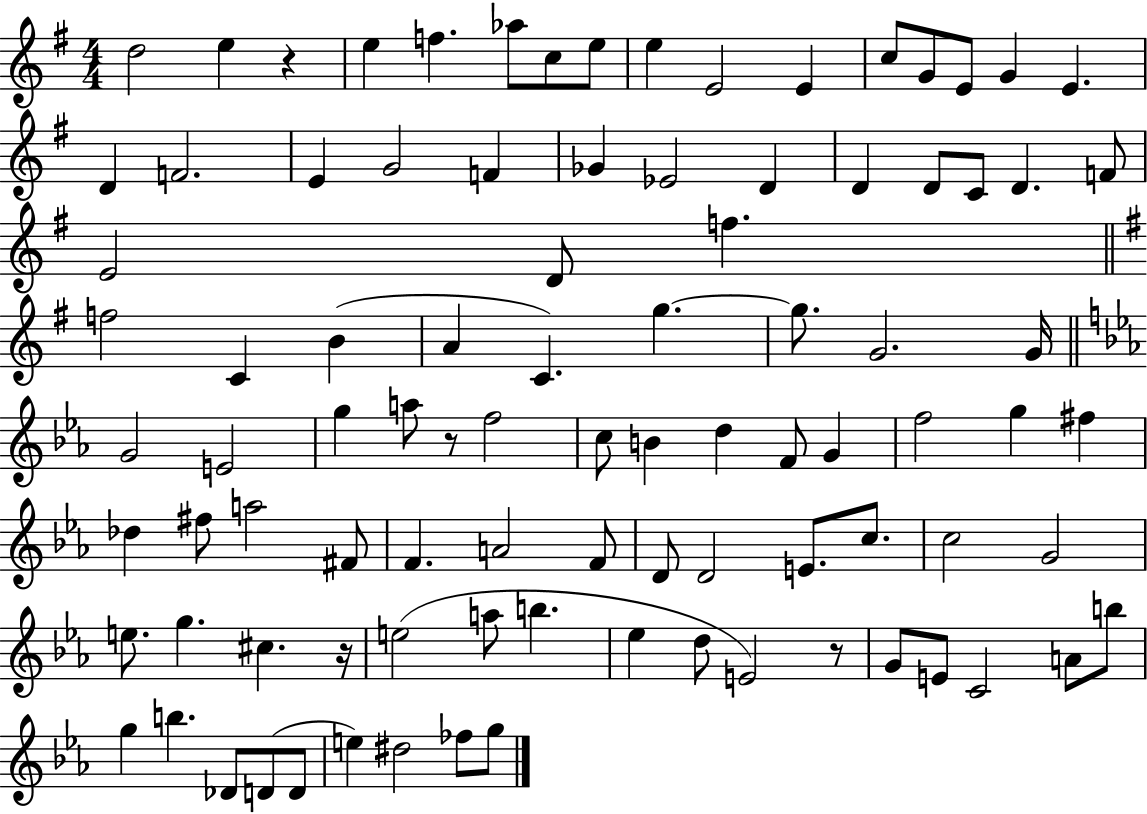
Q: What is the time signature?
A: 4/4